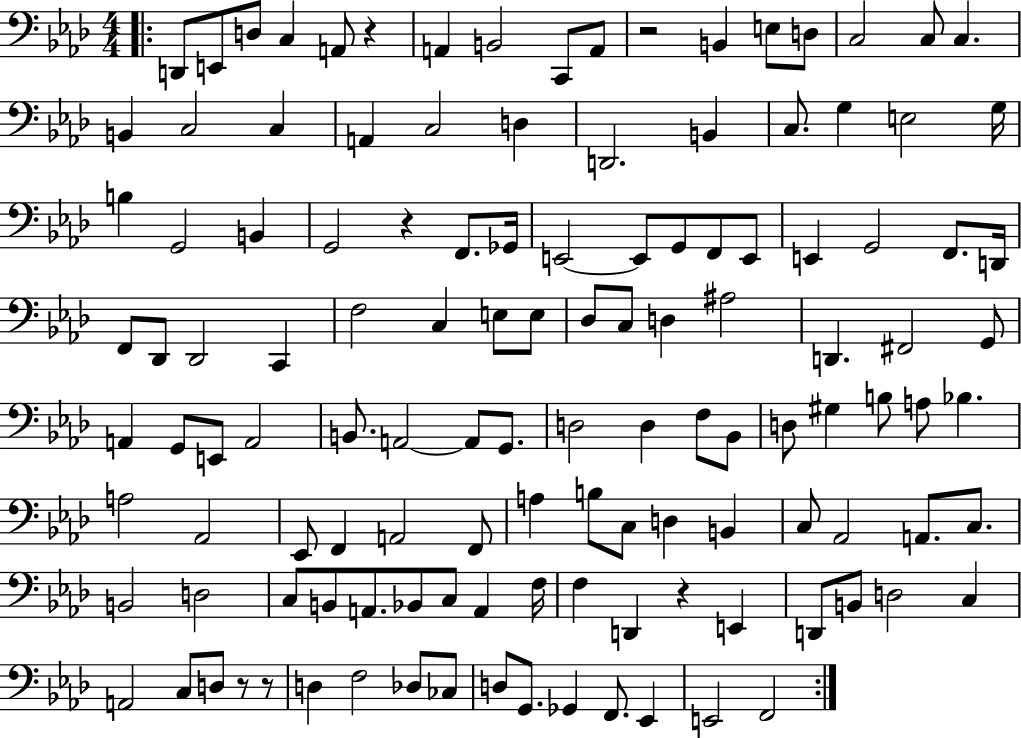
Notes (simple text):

D2/e E2/e D3/e C3/q A2/e R/q A2/q B2/h C2/e A2/e R/h B2/q E3/e D3/e C3/h C3/e C3/q. B2/q C3/h C3/q A2/q C3/h D3/q D2/h. B2/q C3/e. G3/q E3/h G3/s B3/q G2/h B2/q G2/h R/q F2/e. Gb2/s E2/h E2/e G2/e F2/e E2/e E2/q G2/h F2/e. D2/s F2/e Db2/e Db2/h C2/q F3/h C3/q E3/e E3/e Db3/e C3/e D3/q A#3/h D2/q. F#2/h G2/e A2/q G2/e E2/e A2/h B2/e. A2/h A2/e G2/e. D3/h D3/q F3/e Bb2/e D3/e G#3/q B3/e A3/e Bb3/q. A3/h Ab2/h Eb2/e F2/q A2/h F2/e A3/q B3/e C3/e D3/q B2/q C3/e Ab2/h A2/e. C3/e. B2/h D3/h C3/e B2/e A2/e. Bb2/e C3/e A2/q F3/s F3/q D2/q R/q E2/q D2/e B2/e D3/h C3/q A2/h C3/e D3/e R/e R/e D3/q F3/h Db3/e Cb3/e D3/e G2/e. Gb2/q F2/e. Eb2/q E2/h F2/h